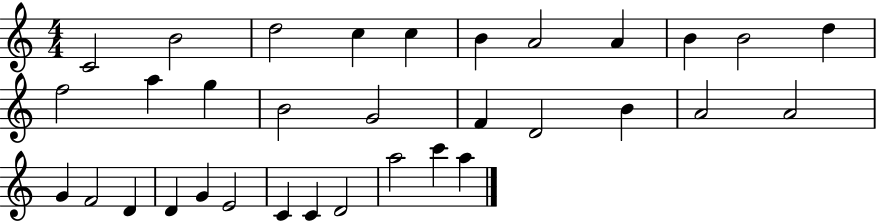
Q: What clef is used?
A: treble